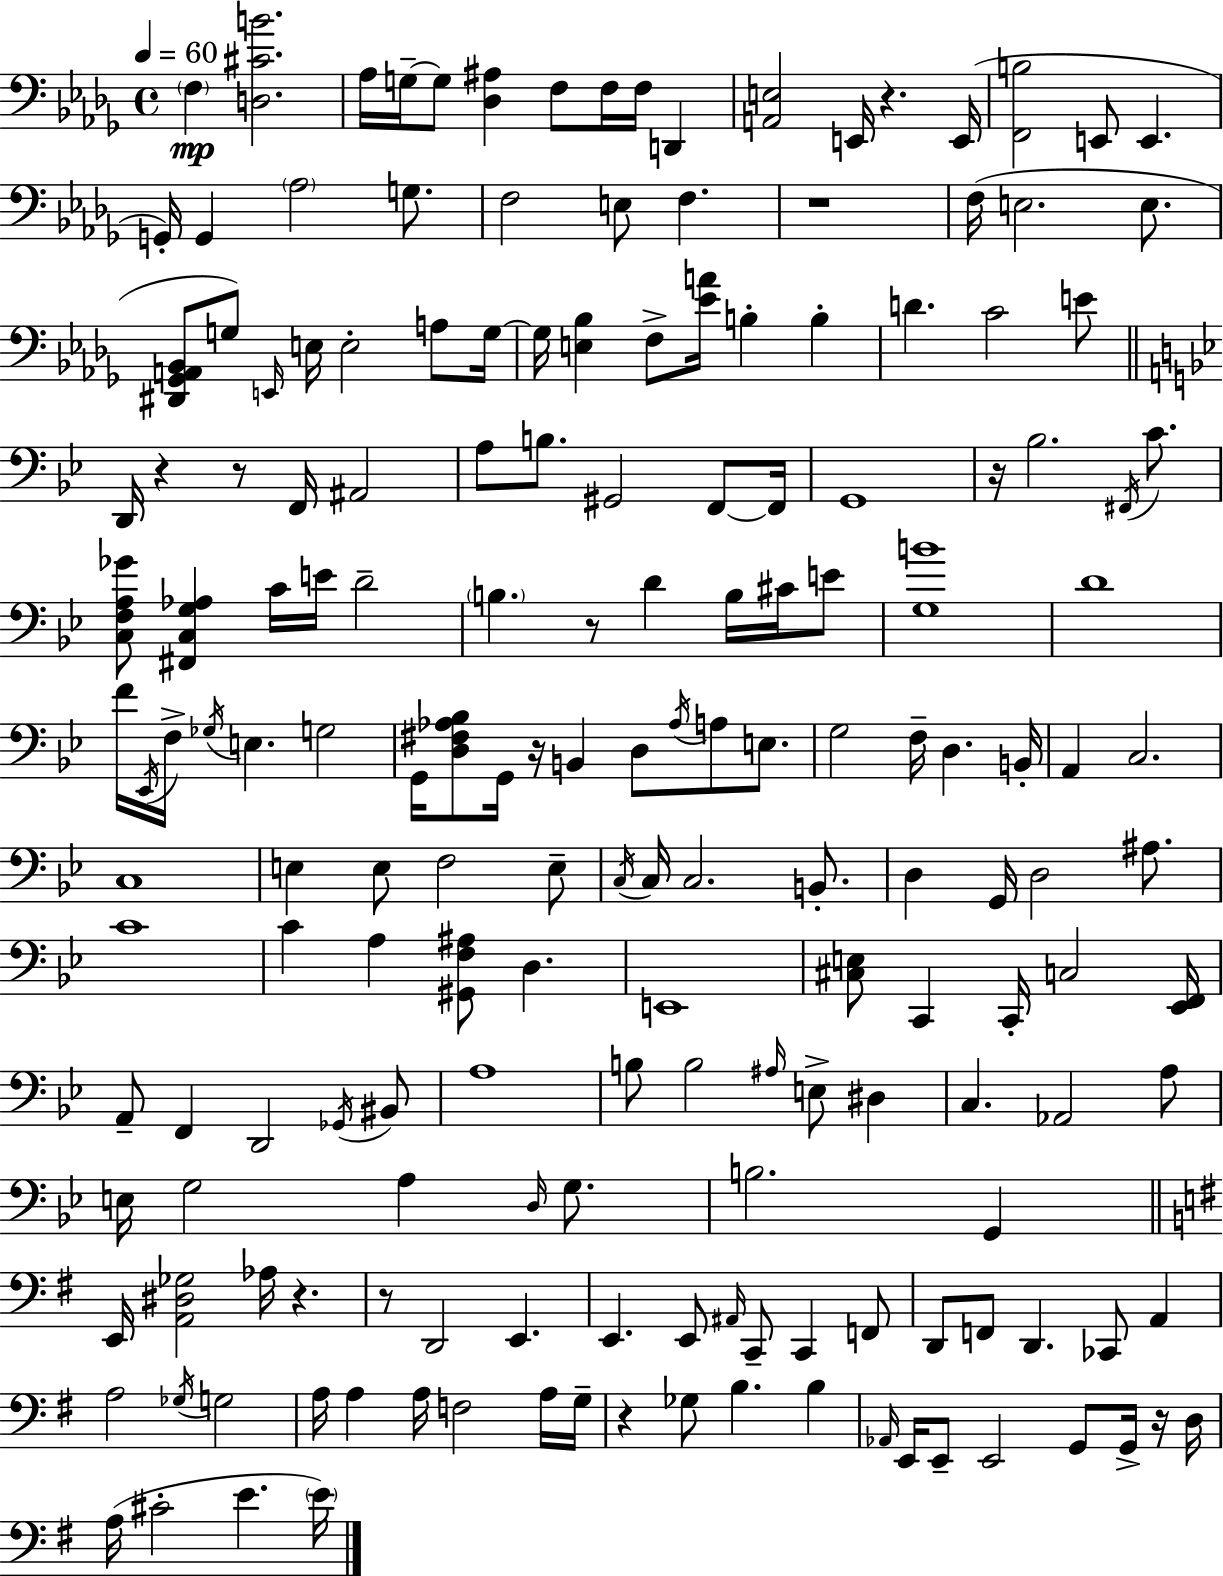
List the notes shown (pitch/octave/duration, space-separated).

F3/q [D3,C#4,B4]/h. Ab3/s G3/s G3/e [Db3,A#3]/q F3/e F3/s F3/s D2/q [A2,E3]/h E2/s R/q. E2/s [F2,B3]/h E2/e E2/q. G2/s G2/q Ab3/h G3/e. F3/h E3/e F3/q. R/w F3/s E3/h. E3/e. [D#2,Gb2,A2,Bb2]/e G3/e {E2/s} E3/s E3/h A3/e G3/s G3/s [E3,Bb3]/q F3/e [Eb4,A4]/s B3/q B3/q D4/q. C4/h E4/e D2/s R/q R/e F2/s A#2/h A3/e B3/e. G#2/h F2/e F2/s G2/w R/s Bb3/h. {F#2/s} C4/e. [C3,F3,A3,Gb4]/e [F#2,C3,G3,Ab3]/q C4/s E4/s D4/h B3/q. R/e D4/q B3/s C#4/s E4/e [G3,B4]/w D4/w F4/s {Eb2/s} F3/s {Gb3/s} E3/q. G3/h G2/s [D3,F#3,Ab3,Bb3]/e G2/s R/s B2/q D3/e {Ab3/s} A3/e E3/e. G3/h F3/s D3/q. B2/s A2/q C3/h. C3/w E3/q E3/e F3/h E3/e {C3/s} C3/s C3/h. B2/e. D3/q G2/s D3/h A#3/e. C4/w C4/q A3/q [G#2,F3,A#3]/e D3/q. E2/w [C#3,E3]/e C2/q C2/s C3/h [Eb2,F2]/s A2/e F2/q D2/h {Gb2/s} B#2/e A3/w B3/e B3/h {A#3/s} E3/e D#3/q C3/q. Ab2/h A3/e E3/s G3/h A3/q {D3/s} G3/e. B3/h. G2/q E2/s [A2,D#3,Gb3]/h Ab3/s R/q. R/e D2/h E2/q. E2/q. E2/e {A#2/s} C2/e C2/q F2/e D2/e F2/e D2/q. Cb2/e A2/q A3/h {Gb3/s} G3/h A3/s A3/q A3/s F3/h A3/s G3/s R/q Gb3/e B3/q. B3/q {Ab2/s} E2/s E2/e E2/h G2/e G2/s R/s D3/s A3/s C#4/h E4/q. E4/s